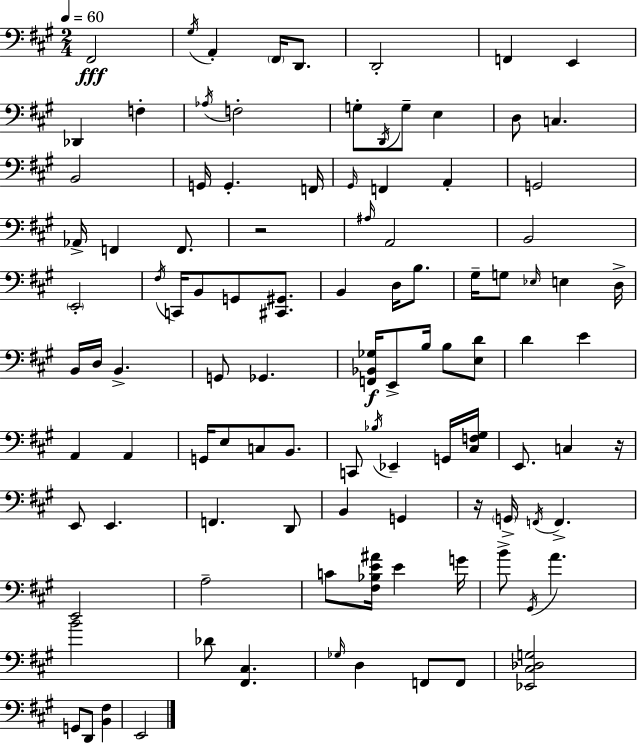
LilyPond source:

{
  \clef bass
  \numericTimeSignature
  \time 2/4
  \key a \major
  \tempo 4 = 60
  fis,2\fff | \acciaccatura { gis16 } a,4-. \parenthesize fis,16 d,8. | d,2-. | f,4 e,4 | \break des,4 f4-. | \acciaccatura { aes16 } f2-. | g8-. \acciaccatura { d,16 } g8-- e4 | d8 c4. | \break b,2 | g,16 g,4.-. f,16 | \grace { gis,16 } f,4 a,4-. | g,2 | \break aes,16-> f,4 f,8. | r2 | \grace { ais16 } a,2 | b,2 | \break \parenthesize e,2-. | \acciaccatura { fis16 } c,16 b,8 g,8 <cis, gis,>8. | b,4 d16 b8. | gis16-- g8 \grace { ees16 } e4 d16-> | \break b,16 d16 b,4.-> | g,8 ges,4. | <f, bes, ges>16\f e,8-> b16 b8 <e d'>8 | d'4 e'4 | \break a,4 a,4 | g,16 e8 c8 b,8. | c,8 \acciaccatura { bes16 } ees,4-- g,16 <cis f gis>16 | e,8. c4 r16 | \break e,8 e,4. | f,4. d,8 | b,4 g,4 | r16 \parenthesize g,16-> \acciaccatura { f,16 } f,4.-> | \break e,2 | a2-- | c'8 <fis bes e' ais'>16 e'4 g'16 | b'8-> \acciaccatura { gis,16 } a'4. | \break b'2 | des'8 <fis, cis>4. | \grace { ges16 } d4 f,8 f,8 | <ees, cis des g>2 | \break g,8 d,8 <b, fis>4 | e,2 | \bar "|."
}